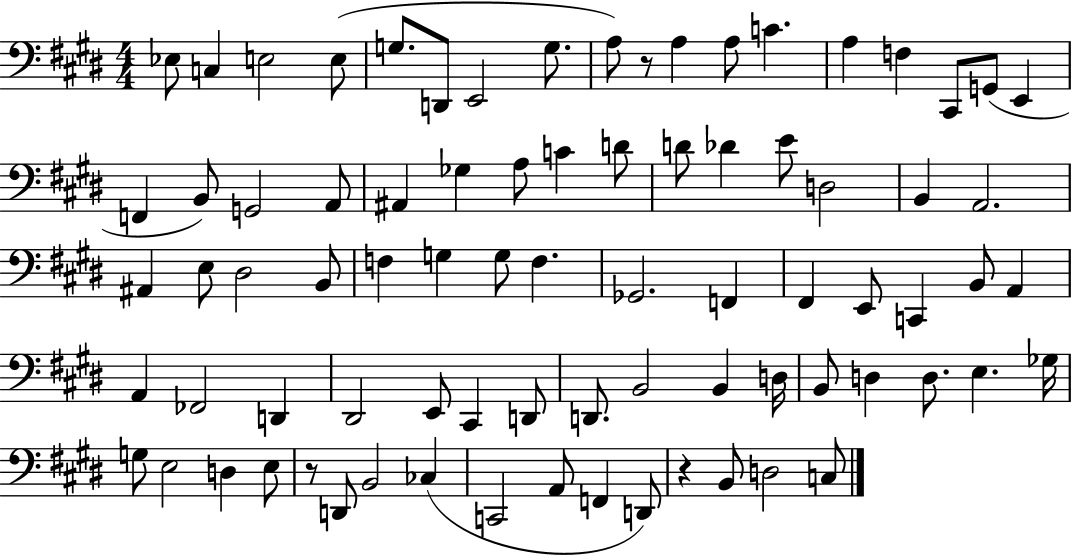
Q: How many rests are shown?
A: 3